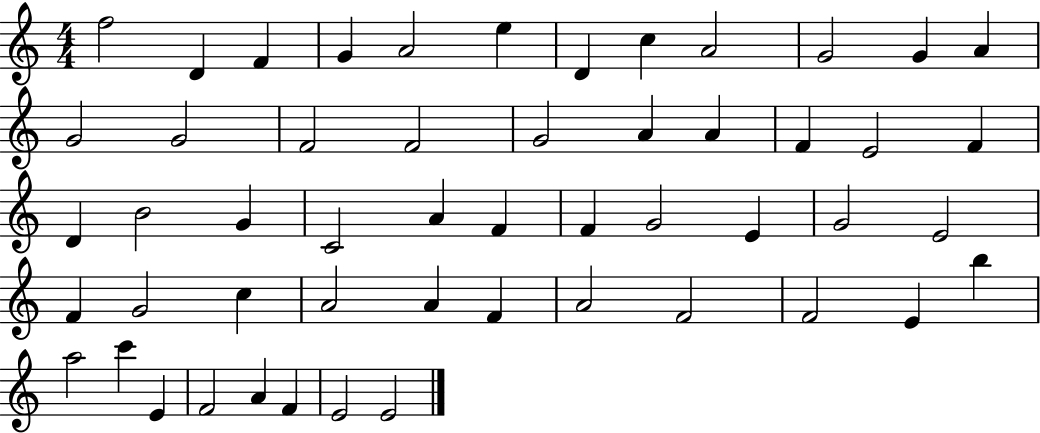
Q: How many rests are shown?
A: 0